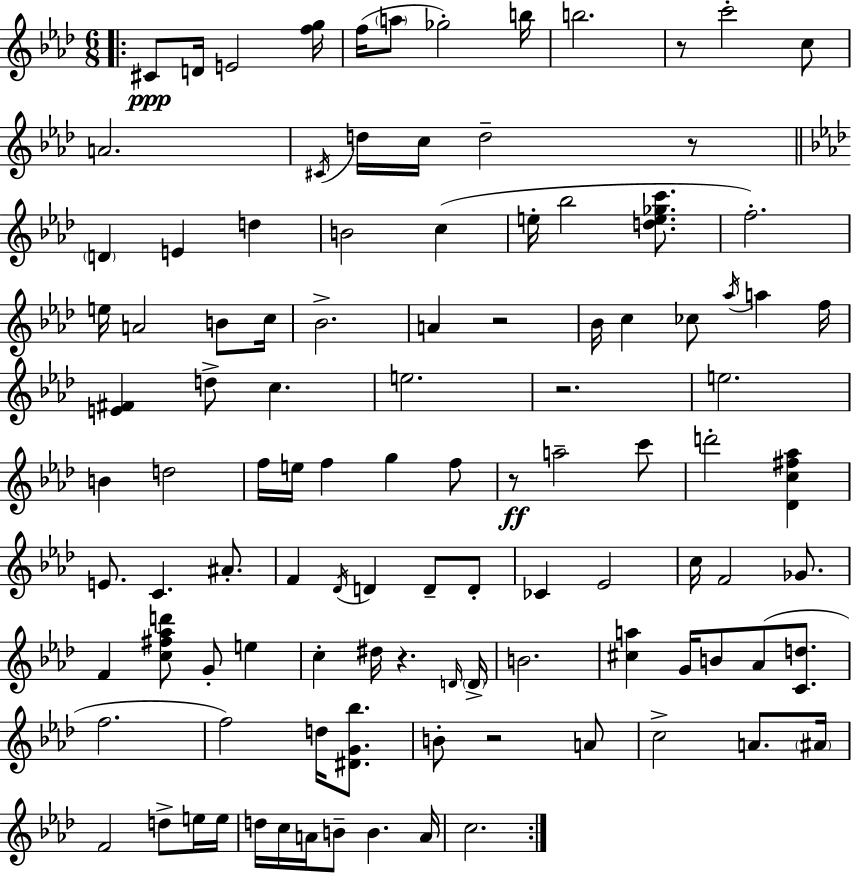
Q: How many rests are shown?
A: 7